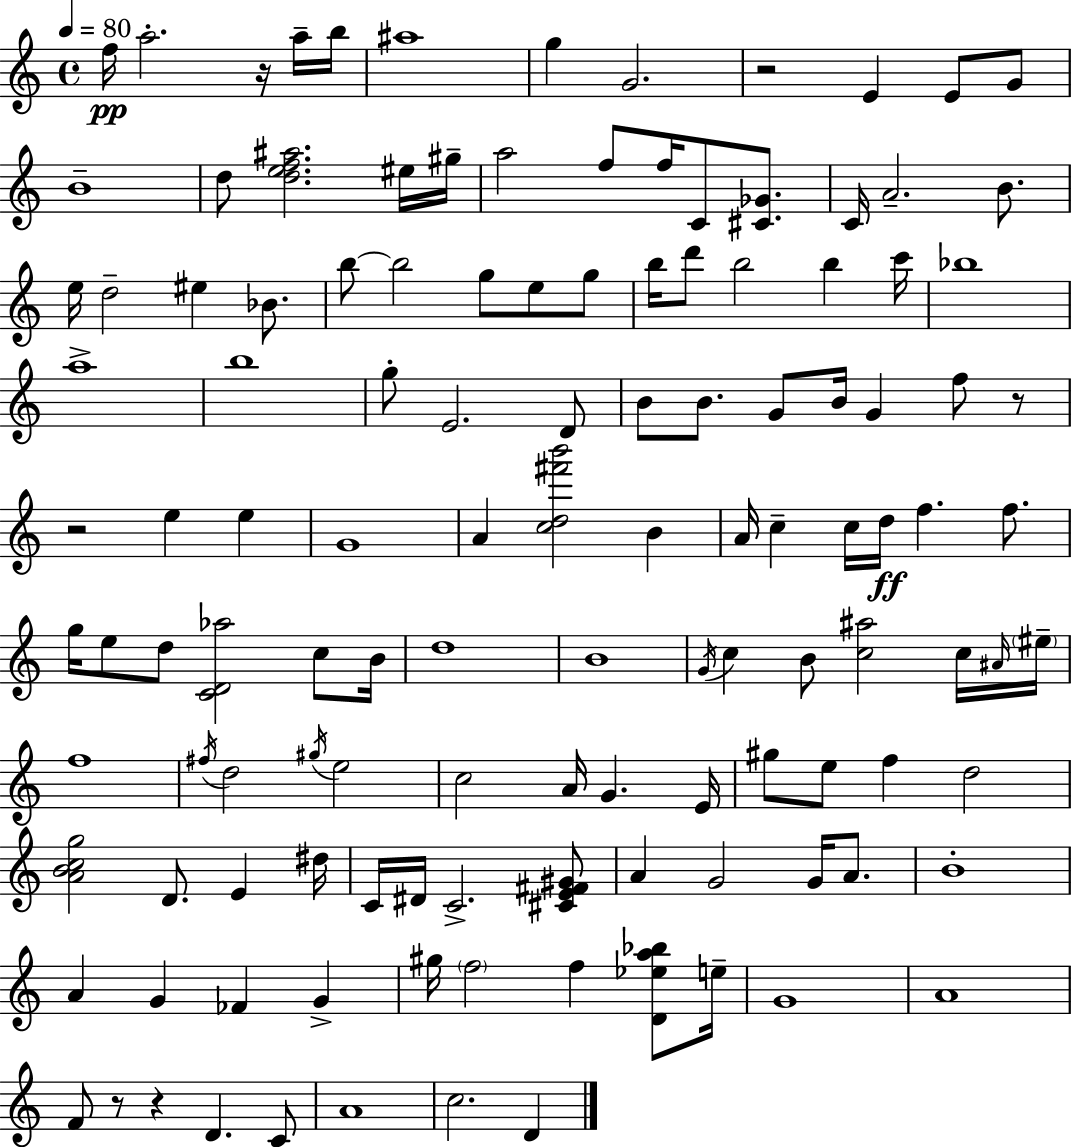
{
  \clef treble
  \time 4/4
  \defaultTimeSignature
  \key c \major
  \tempo 4 = 80
  f''16\pp a''2.-. r16 a''16-- b''16 | ais''1 | g''4 g'2. | r2 e'4 e'8 g'8 | \break b'1-- | d''8 <d'' e'' f'' ais''>2. eis''16 gis''16-- | a''2 f''8 f''16 c'8 <cis' ges'>8. | c'16 a'2.-- b'8. | \break e''16 d''2-- eis''4 bes'8. | b''8~ b''2 g''8 e''8 g''8 | b''16 d'''8 b''2 b''4 c'''16 | bes''1 | \break a''1-> | b''1 | g''8-. e'2. d'8 | b'8 b'8. g'8 b'16 g'4 f''8 r8 | \break r2 e''4 e''4 | g'1 | a'4 <c'' d'' fis''' b'''>2 b'4 | a'16 c''4-- c''16 d''16\ff f''4. f''8. | \break g''16 e''8 d''8 <c' d' aes''>2 c''8 b'16 | d''1 | b'1 | \acciaccatura { g'16 } c''4 b'8 <c'' ais''>2 c''16 \grace { ais'16 } \parenthesize eis''16-- | \break f''1 | \acciaccatura { fis''16 } d''2 \acciaccatura { gis''16 } e''2 | c''2 a'16 g'4. e'16 | gis''8 e''8 f''4 d''2 | \break <a' b' c'' g''>2 d'8. e'4 dis''16 | c'16 dis'16 c'2.-> <cis' e' fis' gis'>8 | a'4 g'2 g'16 a'8. | b'1-. | \break a'4 g'4 fes'4 g'4-> | gis''16 \parenthesize f''2 f''4 <d' ees'' a'' bes''>8 e''16-- | g'1 | a'1 | \break f'8 r8 r4 d'4. c'8 | a'1 | c''2. d'4 | \bar "|."
}